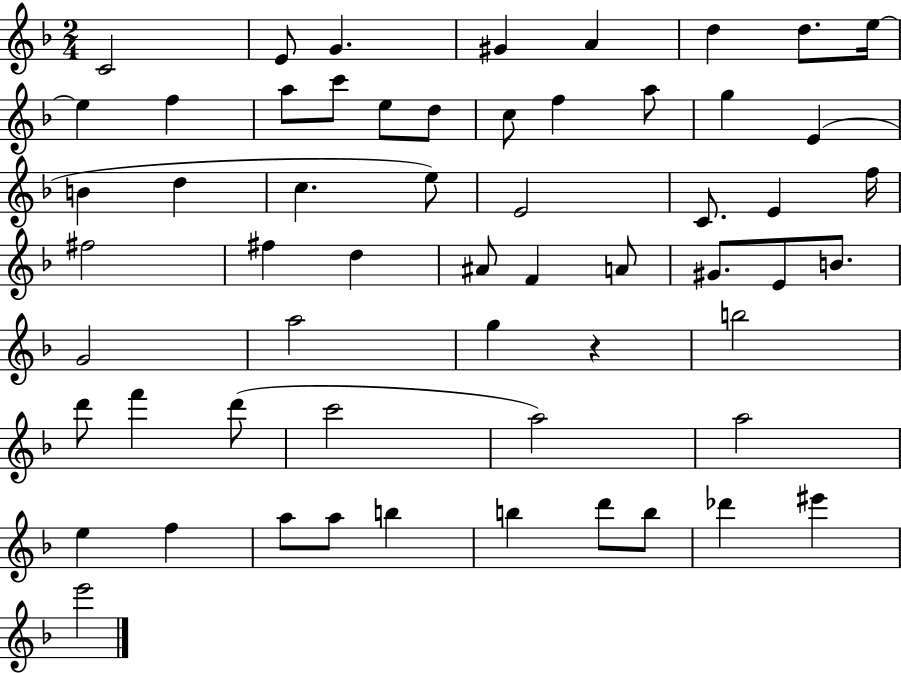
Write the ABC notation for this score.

X:1
T:
M:2/4
L:1/8
K:F
C4 | E G3 | ^G2 A2 | d2 d3/2 e/2- |
e2 f2 | a c' e d | c f2 a | g2 (E2 |
=B2 d2 | c3 e) | E4 | C3/2 E2 f/2 |
^f4 | ^f2 d2 | ^A F2 =A | ^G3/2 E =B3/2 |
G4 | a4 | g2 z2 | =b4 |
d' f'2 (d' | c'4 | a4) | a4 |
e2 f2 | a a =b2 | =b2 d' =b | _d'2 ^e'2 |
e'4 |]